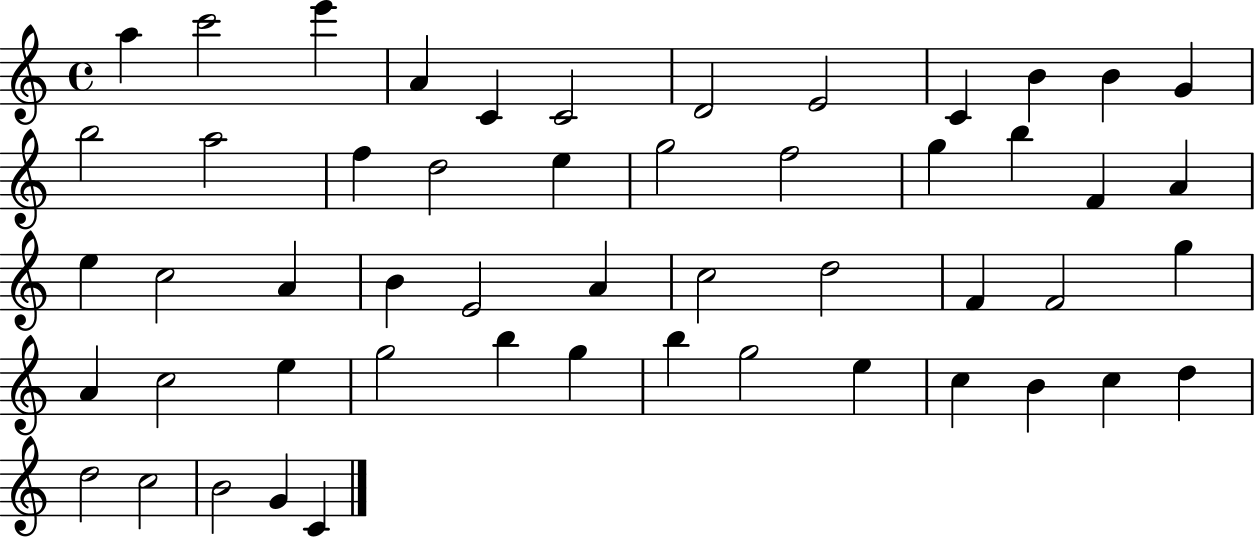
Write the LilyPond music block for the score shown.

{
  \clef treble
  \time 4/4
  \defaultTimeSignature
  \key c \major
  a''4 c'''2 e'''4 | a'4 c'4 c'2 | d'2 e'2 | c'4 b'4 b'4 g'4 | \break b''2 a''2 | f''4 d''2 e''4 | g''2 f''2 | g''4 b''4 f'4 a'4 | \break e''4 c''2 a'4 | b'4 e'2 a'4 | c''2 d''2 | f'4 f'2 g''4 | \break a'4 c''2 e''4 | g''2 b''4 g''4 | b''4 g''2 e''4 | c''4 b'4 c''4 d''4 | \break d''2 c''2 | b'2 g'4 c'4 | \bar "|."
}